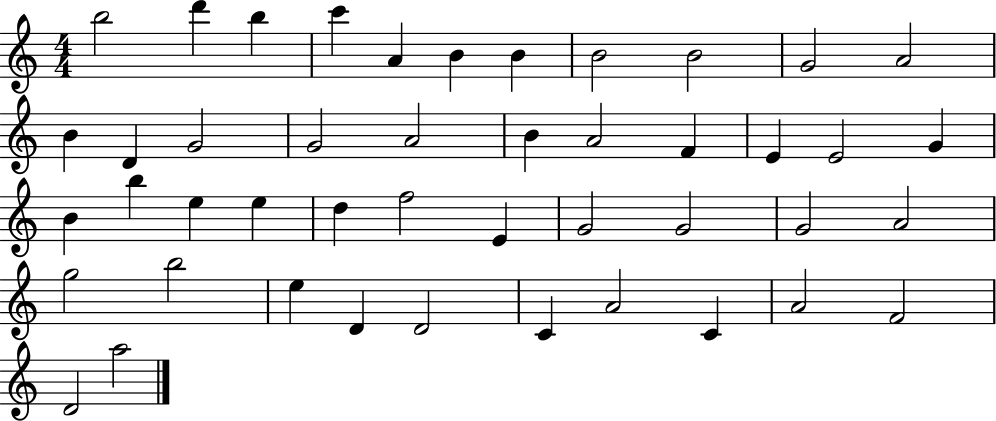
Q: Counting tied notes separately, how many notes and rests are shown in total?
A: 45